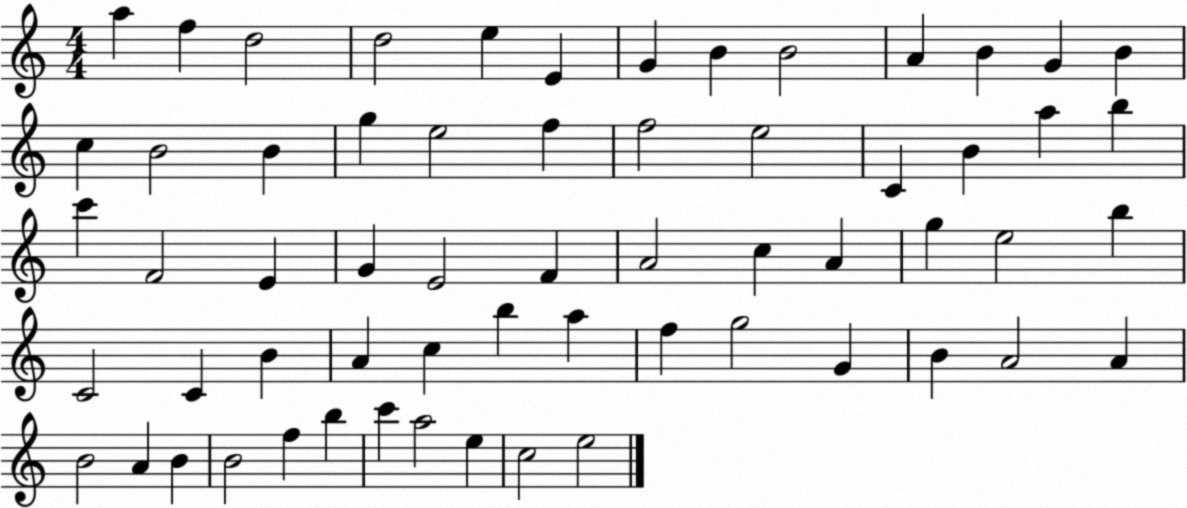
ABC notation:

X:1
T:
M:4/4
L:1/8
K:C
a2 f2 d4 | d4 e2 E2 | G2 B2 B4 | A2 B2 G2 B2 |
c2 B4 B2 | g2 e4 f2 | f4 e4 | C2 B2 a2 b2 |
c'2 F4 E2 | G2 E4 F2 | A4 c2 A2 | g2 e4 b2 |
C4 C2 B2 | A2 c2 b2 a2 | f2 g4 G2 | B2 A4 A2 |
B4 A2 B2 | B4 f2 b2 | c'2 a4 e2 | c4 e4 |]